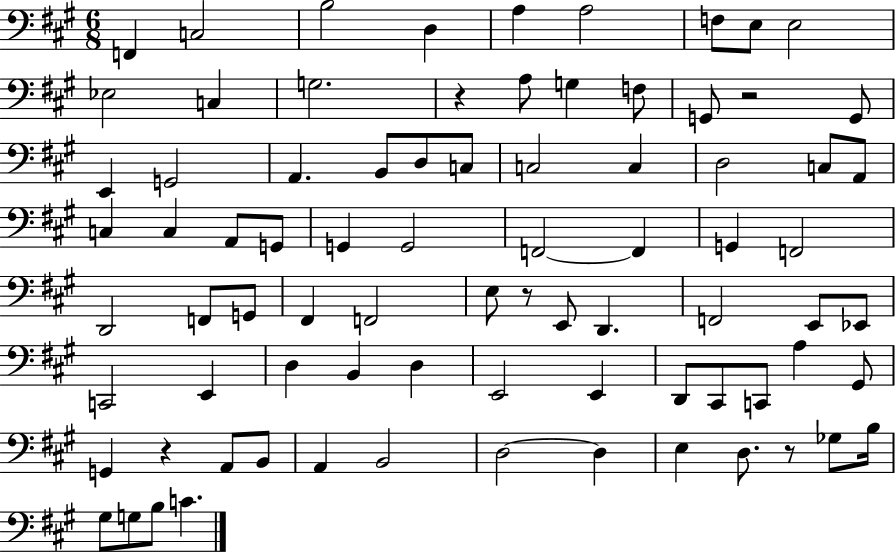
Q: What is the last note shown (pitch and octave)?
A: C4